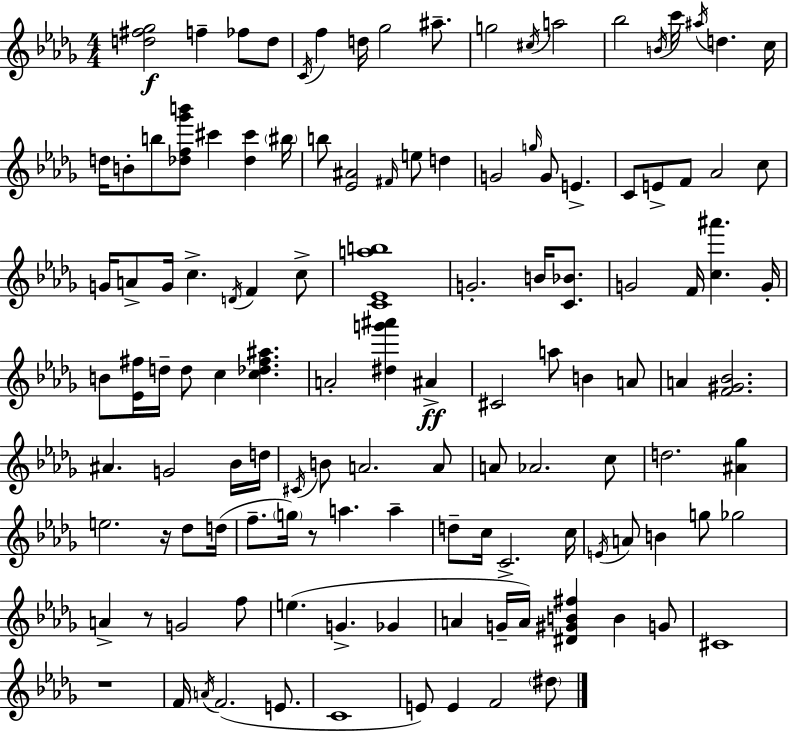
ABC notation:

X:1
T:
M:4/4
L:1/8
K:Bbm
!f![=d^fg]4 !tenuto!=f2 _f =d | {/C/2} f2 =d/2 g4 !tenuto!^a3/2 | =g4 {/^c/2} =a4 | b4 {/=B/2} c'/2 {/^a/2} =d3 c/2 |
=d/2 .=B =b [_dfg'=b'] ^c'2 [_d^c']2 ^b/2 | =b [E^A]4 {^F/2} =e =d2 | =G4 {=g/2} =G !accent!=E3 | C !accent!=E F A4 c |
=G/2 !accent!=A =G/2 !accent!c3 {/=D/2} F2 !accent!c | [CE=a=b]8 | .=G6 =B/2 [C_B]3/2 | =G4 F/2 [c^a']3 .=G/2 |
=B [E^f]/2 !tenuto!=d/2 =d c2 [c_d^f^a]3 | .=A4 [^d=g'^a']2 !ff!!accent!^A2 | ^C4 =a =B2 =A | =A2 [F^GB]6 |
^A3 =G4 B/2 =d/2 | {/^C/2} =B =A6 =A | =A _A6 c | =d6 [^Ag]2 |
=e6 z/2 d (=d/2 | !tenuto!f3/2 =g/2) z =a3 !tenuto!=a2 | !tenuto!=d c/2 !accent!C6 c/2 | {/=E/2} =A =B2 =g _g4 |
!accent!=A2 z =G4 f | (=e3 !accent!=G3 _G2 | =A2 !tenuto!=G/2 =A/2) [^D^G=B^f]2 =B2 =G | ^C8 |
z8 | F/2 {/=A/2} (F6 =E3/2 | C8 | =E) =E2 F4 ^d |]